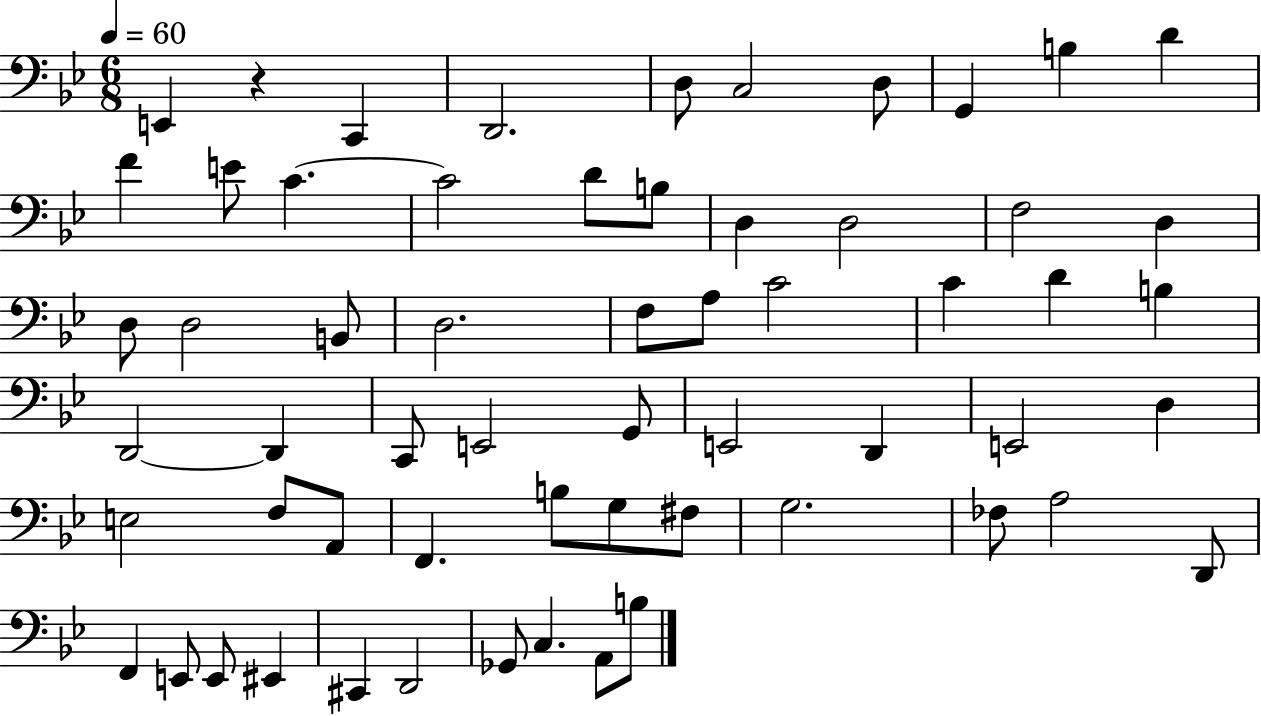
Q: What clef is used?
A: bass